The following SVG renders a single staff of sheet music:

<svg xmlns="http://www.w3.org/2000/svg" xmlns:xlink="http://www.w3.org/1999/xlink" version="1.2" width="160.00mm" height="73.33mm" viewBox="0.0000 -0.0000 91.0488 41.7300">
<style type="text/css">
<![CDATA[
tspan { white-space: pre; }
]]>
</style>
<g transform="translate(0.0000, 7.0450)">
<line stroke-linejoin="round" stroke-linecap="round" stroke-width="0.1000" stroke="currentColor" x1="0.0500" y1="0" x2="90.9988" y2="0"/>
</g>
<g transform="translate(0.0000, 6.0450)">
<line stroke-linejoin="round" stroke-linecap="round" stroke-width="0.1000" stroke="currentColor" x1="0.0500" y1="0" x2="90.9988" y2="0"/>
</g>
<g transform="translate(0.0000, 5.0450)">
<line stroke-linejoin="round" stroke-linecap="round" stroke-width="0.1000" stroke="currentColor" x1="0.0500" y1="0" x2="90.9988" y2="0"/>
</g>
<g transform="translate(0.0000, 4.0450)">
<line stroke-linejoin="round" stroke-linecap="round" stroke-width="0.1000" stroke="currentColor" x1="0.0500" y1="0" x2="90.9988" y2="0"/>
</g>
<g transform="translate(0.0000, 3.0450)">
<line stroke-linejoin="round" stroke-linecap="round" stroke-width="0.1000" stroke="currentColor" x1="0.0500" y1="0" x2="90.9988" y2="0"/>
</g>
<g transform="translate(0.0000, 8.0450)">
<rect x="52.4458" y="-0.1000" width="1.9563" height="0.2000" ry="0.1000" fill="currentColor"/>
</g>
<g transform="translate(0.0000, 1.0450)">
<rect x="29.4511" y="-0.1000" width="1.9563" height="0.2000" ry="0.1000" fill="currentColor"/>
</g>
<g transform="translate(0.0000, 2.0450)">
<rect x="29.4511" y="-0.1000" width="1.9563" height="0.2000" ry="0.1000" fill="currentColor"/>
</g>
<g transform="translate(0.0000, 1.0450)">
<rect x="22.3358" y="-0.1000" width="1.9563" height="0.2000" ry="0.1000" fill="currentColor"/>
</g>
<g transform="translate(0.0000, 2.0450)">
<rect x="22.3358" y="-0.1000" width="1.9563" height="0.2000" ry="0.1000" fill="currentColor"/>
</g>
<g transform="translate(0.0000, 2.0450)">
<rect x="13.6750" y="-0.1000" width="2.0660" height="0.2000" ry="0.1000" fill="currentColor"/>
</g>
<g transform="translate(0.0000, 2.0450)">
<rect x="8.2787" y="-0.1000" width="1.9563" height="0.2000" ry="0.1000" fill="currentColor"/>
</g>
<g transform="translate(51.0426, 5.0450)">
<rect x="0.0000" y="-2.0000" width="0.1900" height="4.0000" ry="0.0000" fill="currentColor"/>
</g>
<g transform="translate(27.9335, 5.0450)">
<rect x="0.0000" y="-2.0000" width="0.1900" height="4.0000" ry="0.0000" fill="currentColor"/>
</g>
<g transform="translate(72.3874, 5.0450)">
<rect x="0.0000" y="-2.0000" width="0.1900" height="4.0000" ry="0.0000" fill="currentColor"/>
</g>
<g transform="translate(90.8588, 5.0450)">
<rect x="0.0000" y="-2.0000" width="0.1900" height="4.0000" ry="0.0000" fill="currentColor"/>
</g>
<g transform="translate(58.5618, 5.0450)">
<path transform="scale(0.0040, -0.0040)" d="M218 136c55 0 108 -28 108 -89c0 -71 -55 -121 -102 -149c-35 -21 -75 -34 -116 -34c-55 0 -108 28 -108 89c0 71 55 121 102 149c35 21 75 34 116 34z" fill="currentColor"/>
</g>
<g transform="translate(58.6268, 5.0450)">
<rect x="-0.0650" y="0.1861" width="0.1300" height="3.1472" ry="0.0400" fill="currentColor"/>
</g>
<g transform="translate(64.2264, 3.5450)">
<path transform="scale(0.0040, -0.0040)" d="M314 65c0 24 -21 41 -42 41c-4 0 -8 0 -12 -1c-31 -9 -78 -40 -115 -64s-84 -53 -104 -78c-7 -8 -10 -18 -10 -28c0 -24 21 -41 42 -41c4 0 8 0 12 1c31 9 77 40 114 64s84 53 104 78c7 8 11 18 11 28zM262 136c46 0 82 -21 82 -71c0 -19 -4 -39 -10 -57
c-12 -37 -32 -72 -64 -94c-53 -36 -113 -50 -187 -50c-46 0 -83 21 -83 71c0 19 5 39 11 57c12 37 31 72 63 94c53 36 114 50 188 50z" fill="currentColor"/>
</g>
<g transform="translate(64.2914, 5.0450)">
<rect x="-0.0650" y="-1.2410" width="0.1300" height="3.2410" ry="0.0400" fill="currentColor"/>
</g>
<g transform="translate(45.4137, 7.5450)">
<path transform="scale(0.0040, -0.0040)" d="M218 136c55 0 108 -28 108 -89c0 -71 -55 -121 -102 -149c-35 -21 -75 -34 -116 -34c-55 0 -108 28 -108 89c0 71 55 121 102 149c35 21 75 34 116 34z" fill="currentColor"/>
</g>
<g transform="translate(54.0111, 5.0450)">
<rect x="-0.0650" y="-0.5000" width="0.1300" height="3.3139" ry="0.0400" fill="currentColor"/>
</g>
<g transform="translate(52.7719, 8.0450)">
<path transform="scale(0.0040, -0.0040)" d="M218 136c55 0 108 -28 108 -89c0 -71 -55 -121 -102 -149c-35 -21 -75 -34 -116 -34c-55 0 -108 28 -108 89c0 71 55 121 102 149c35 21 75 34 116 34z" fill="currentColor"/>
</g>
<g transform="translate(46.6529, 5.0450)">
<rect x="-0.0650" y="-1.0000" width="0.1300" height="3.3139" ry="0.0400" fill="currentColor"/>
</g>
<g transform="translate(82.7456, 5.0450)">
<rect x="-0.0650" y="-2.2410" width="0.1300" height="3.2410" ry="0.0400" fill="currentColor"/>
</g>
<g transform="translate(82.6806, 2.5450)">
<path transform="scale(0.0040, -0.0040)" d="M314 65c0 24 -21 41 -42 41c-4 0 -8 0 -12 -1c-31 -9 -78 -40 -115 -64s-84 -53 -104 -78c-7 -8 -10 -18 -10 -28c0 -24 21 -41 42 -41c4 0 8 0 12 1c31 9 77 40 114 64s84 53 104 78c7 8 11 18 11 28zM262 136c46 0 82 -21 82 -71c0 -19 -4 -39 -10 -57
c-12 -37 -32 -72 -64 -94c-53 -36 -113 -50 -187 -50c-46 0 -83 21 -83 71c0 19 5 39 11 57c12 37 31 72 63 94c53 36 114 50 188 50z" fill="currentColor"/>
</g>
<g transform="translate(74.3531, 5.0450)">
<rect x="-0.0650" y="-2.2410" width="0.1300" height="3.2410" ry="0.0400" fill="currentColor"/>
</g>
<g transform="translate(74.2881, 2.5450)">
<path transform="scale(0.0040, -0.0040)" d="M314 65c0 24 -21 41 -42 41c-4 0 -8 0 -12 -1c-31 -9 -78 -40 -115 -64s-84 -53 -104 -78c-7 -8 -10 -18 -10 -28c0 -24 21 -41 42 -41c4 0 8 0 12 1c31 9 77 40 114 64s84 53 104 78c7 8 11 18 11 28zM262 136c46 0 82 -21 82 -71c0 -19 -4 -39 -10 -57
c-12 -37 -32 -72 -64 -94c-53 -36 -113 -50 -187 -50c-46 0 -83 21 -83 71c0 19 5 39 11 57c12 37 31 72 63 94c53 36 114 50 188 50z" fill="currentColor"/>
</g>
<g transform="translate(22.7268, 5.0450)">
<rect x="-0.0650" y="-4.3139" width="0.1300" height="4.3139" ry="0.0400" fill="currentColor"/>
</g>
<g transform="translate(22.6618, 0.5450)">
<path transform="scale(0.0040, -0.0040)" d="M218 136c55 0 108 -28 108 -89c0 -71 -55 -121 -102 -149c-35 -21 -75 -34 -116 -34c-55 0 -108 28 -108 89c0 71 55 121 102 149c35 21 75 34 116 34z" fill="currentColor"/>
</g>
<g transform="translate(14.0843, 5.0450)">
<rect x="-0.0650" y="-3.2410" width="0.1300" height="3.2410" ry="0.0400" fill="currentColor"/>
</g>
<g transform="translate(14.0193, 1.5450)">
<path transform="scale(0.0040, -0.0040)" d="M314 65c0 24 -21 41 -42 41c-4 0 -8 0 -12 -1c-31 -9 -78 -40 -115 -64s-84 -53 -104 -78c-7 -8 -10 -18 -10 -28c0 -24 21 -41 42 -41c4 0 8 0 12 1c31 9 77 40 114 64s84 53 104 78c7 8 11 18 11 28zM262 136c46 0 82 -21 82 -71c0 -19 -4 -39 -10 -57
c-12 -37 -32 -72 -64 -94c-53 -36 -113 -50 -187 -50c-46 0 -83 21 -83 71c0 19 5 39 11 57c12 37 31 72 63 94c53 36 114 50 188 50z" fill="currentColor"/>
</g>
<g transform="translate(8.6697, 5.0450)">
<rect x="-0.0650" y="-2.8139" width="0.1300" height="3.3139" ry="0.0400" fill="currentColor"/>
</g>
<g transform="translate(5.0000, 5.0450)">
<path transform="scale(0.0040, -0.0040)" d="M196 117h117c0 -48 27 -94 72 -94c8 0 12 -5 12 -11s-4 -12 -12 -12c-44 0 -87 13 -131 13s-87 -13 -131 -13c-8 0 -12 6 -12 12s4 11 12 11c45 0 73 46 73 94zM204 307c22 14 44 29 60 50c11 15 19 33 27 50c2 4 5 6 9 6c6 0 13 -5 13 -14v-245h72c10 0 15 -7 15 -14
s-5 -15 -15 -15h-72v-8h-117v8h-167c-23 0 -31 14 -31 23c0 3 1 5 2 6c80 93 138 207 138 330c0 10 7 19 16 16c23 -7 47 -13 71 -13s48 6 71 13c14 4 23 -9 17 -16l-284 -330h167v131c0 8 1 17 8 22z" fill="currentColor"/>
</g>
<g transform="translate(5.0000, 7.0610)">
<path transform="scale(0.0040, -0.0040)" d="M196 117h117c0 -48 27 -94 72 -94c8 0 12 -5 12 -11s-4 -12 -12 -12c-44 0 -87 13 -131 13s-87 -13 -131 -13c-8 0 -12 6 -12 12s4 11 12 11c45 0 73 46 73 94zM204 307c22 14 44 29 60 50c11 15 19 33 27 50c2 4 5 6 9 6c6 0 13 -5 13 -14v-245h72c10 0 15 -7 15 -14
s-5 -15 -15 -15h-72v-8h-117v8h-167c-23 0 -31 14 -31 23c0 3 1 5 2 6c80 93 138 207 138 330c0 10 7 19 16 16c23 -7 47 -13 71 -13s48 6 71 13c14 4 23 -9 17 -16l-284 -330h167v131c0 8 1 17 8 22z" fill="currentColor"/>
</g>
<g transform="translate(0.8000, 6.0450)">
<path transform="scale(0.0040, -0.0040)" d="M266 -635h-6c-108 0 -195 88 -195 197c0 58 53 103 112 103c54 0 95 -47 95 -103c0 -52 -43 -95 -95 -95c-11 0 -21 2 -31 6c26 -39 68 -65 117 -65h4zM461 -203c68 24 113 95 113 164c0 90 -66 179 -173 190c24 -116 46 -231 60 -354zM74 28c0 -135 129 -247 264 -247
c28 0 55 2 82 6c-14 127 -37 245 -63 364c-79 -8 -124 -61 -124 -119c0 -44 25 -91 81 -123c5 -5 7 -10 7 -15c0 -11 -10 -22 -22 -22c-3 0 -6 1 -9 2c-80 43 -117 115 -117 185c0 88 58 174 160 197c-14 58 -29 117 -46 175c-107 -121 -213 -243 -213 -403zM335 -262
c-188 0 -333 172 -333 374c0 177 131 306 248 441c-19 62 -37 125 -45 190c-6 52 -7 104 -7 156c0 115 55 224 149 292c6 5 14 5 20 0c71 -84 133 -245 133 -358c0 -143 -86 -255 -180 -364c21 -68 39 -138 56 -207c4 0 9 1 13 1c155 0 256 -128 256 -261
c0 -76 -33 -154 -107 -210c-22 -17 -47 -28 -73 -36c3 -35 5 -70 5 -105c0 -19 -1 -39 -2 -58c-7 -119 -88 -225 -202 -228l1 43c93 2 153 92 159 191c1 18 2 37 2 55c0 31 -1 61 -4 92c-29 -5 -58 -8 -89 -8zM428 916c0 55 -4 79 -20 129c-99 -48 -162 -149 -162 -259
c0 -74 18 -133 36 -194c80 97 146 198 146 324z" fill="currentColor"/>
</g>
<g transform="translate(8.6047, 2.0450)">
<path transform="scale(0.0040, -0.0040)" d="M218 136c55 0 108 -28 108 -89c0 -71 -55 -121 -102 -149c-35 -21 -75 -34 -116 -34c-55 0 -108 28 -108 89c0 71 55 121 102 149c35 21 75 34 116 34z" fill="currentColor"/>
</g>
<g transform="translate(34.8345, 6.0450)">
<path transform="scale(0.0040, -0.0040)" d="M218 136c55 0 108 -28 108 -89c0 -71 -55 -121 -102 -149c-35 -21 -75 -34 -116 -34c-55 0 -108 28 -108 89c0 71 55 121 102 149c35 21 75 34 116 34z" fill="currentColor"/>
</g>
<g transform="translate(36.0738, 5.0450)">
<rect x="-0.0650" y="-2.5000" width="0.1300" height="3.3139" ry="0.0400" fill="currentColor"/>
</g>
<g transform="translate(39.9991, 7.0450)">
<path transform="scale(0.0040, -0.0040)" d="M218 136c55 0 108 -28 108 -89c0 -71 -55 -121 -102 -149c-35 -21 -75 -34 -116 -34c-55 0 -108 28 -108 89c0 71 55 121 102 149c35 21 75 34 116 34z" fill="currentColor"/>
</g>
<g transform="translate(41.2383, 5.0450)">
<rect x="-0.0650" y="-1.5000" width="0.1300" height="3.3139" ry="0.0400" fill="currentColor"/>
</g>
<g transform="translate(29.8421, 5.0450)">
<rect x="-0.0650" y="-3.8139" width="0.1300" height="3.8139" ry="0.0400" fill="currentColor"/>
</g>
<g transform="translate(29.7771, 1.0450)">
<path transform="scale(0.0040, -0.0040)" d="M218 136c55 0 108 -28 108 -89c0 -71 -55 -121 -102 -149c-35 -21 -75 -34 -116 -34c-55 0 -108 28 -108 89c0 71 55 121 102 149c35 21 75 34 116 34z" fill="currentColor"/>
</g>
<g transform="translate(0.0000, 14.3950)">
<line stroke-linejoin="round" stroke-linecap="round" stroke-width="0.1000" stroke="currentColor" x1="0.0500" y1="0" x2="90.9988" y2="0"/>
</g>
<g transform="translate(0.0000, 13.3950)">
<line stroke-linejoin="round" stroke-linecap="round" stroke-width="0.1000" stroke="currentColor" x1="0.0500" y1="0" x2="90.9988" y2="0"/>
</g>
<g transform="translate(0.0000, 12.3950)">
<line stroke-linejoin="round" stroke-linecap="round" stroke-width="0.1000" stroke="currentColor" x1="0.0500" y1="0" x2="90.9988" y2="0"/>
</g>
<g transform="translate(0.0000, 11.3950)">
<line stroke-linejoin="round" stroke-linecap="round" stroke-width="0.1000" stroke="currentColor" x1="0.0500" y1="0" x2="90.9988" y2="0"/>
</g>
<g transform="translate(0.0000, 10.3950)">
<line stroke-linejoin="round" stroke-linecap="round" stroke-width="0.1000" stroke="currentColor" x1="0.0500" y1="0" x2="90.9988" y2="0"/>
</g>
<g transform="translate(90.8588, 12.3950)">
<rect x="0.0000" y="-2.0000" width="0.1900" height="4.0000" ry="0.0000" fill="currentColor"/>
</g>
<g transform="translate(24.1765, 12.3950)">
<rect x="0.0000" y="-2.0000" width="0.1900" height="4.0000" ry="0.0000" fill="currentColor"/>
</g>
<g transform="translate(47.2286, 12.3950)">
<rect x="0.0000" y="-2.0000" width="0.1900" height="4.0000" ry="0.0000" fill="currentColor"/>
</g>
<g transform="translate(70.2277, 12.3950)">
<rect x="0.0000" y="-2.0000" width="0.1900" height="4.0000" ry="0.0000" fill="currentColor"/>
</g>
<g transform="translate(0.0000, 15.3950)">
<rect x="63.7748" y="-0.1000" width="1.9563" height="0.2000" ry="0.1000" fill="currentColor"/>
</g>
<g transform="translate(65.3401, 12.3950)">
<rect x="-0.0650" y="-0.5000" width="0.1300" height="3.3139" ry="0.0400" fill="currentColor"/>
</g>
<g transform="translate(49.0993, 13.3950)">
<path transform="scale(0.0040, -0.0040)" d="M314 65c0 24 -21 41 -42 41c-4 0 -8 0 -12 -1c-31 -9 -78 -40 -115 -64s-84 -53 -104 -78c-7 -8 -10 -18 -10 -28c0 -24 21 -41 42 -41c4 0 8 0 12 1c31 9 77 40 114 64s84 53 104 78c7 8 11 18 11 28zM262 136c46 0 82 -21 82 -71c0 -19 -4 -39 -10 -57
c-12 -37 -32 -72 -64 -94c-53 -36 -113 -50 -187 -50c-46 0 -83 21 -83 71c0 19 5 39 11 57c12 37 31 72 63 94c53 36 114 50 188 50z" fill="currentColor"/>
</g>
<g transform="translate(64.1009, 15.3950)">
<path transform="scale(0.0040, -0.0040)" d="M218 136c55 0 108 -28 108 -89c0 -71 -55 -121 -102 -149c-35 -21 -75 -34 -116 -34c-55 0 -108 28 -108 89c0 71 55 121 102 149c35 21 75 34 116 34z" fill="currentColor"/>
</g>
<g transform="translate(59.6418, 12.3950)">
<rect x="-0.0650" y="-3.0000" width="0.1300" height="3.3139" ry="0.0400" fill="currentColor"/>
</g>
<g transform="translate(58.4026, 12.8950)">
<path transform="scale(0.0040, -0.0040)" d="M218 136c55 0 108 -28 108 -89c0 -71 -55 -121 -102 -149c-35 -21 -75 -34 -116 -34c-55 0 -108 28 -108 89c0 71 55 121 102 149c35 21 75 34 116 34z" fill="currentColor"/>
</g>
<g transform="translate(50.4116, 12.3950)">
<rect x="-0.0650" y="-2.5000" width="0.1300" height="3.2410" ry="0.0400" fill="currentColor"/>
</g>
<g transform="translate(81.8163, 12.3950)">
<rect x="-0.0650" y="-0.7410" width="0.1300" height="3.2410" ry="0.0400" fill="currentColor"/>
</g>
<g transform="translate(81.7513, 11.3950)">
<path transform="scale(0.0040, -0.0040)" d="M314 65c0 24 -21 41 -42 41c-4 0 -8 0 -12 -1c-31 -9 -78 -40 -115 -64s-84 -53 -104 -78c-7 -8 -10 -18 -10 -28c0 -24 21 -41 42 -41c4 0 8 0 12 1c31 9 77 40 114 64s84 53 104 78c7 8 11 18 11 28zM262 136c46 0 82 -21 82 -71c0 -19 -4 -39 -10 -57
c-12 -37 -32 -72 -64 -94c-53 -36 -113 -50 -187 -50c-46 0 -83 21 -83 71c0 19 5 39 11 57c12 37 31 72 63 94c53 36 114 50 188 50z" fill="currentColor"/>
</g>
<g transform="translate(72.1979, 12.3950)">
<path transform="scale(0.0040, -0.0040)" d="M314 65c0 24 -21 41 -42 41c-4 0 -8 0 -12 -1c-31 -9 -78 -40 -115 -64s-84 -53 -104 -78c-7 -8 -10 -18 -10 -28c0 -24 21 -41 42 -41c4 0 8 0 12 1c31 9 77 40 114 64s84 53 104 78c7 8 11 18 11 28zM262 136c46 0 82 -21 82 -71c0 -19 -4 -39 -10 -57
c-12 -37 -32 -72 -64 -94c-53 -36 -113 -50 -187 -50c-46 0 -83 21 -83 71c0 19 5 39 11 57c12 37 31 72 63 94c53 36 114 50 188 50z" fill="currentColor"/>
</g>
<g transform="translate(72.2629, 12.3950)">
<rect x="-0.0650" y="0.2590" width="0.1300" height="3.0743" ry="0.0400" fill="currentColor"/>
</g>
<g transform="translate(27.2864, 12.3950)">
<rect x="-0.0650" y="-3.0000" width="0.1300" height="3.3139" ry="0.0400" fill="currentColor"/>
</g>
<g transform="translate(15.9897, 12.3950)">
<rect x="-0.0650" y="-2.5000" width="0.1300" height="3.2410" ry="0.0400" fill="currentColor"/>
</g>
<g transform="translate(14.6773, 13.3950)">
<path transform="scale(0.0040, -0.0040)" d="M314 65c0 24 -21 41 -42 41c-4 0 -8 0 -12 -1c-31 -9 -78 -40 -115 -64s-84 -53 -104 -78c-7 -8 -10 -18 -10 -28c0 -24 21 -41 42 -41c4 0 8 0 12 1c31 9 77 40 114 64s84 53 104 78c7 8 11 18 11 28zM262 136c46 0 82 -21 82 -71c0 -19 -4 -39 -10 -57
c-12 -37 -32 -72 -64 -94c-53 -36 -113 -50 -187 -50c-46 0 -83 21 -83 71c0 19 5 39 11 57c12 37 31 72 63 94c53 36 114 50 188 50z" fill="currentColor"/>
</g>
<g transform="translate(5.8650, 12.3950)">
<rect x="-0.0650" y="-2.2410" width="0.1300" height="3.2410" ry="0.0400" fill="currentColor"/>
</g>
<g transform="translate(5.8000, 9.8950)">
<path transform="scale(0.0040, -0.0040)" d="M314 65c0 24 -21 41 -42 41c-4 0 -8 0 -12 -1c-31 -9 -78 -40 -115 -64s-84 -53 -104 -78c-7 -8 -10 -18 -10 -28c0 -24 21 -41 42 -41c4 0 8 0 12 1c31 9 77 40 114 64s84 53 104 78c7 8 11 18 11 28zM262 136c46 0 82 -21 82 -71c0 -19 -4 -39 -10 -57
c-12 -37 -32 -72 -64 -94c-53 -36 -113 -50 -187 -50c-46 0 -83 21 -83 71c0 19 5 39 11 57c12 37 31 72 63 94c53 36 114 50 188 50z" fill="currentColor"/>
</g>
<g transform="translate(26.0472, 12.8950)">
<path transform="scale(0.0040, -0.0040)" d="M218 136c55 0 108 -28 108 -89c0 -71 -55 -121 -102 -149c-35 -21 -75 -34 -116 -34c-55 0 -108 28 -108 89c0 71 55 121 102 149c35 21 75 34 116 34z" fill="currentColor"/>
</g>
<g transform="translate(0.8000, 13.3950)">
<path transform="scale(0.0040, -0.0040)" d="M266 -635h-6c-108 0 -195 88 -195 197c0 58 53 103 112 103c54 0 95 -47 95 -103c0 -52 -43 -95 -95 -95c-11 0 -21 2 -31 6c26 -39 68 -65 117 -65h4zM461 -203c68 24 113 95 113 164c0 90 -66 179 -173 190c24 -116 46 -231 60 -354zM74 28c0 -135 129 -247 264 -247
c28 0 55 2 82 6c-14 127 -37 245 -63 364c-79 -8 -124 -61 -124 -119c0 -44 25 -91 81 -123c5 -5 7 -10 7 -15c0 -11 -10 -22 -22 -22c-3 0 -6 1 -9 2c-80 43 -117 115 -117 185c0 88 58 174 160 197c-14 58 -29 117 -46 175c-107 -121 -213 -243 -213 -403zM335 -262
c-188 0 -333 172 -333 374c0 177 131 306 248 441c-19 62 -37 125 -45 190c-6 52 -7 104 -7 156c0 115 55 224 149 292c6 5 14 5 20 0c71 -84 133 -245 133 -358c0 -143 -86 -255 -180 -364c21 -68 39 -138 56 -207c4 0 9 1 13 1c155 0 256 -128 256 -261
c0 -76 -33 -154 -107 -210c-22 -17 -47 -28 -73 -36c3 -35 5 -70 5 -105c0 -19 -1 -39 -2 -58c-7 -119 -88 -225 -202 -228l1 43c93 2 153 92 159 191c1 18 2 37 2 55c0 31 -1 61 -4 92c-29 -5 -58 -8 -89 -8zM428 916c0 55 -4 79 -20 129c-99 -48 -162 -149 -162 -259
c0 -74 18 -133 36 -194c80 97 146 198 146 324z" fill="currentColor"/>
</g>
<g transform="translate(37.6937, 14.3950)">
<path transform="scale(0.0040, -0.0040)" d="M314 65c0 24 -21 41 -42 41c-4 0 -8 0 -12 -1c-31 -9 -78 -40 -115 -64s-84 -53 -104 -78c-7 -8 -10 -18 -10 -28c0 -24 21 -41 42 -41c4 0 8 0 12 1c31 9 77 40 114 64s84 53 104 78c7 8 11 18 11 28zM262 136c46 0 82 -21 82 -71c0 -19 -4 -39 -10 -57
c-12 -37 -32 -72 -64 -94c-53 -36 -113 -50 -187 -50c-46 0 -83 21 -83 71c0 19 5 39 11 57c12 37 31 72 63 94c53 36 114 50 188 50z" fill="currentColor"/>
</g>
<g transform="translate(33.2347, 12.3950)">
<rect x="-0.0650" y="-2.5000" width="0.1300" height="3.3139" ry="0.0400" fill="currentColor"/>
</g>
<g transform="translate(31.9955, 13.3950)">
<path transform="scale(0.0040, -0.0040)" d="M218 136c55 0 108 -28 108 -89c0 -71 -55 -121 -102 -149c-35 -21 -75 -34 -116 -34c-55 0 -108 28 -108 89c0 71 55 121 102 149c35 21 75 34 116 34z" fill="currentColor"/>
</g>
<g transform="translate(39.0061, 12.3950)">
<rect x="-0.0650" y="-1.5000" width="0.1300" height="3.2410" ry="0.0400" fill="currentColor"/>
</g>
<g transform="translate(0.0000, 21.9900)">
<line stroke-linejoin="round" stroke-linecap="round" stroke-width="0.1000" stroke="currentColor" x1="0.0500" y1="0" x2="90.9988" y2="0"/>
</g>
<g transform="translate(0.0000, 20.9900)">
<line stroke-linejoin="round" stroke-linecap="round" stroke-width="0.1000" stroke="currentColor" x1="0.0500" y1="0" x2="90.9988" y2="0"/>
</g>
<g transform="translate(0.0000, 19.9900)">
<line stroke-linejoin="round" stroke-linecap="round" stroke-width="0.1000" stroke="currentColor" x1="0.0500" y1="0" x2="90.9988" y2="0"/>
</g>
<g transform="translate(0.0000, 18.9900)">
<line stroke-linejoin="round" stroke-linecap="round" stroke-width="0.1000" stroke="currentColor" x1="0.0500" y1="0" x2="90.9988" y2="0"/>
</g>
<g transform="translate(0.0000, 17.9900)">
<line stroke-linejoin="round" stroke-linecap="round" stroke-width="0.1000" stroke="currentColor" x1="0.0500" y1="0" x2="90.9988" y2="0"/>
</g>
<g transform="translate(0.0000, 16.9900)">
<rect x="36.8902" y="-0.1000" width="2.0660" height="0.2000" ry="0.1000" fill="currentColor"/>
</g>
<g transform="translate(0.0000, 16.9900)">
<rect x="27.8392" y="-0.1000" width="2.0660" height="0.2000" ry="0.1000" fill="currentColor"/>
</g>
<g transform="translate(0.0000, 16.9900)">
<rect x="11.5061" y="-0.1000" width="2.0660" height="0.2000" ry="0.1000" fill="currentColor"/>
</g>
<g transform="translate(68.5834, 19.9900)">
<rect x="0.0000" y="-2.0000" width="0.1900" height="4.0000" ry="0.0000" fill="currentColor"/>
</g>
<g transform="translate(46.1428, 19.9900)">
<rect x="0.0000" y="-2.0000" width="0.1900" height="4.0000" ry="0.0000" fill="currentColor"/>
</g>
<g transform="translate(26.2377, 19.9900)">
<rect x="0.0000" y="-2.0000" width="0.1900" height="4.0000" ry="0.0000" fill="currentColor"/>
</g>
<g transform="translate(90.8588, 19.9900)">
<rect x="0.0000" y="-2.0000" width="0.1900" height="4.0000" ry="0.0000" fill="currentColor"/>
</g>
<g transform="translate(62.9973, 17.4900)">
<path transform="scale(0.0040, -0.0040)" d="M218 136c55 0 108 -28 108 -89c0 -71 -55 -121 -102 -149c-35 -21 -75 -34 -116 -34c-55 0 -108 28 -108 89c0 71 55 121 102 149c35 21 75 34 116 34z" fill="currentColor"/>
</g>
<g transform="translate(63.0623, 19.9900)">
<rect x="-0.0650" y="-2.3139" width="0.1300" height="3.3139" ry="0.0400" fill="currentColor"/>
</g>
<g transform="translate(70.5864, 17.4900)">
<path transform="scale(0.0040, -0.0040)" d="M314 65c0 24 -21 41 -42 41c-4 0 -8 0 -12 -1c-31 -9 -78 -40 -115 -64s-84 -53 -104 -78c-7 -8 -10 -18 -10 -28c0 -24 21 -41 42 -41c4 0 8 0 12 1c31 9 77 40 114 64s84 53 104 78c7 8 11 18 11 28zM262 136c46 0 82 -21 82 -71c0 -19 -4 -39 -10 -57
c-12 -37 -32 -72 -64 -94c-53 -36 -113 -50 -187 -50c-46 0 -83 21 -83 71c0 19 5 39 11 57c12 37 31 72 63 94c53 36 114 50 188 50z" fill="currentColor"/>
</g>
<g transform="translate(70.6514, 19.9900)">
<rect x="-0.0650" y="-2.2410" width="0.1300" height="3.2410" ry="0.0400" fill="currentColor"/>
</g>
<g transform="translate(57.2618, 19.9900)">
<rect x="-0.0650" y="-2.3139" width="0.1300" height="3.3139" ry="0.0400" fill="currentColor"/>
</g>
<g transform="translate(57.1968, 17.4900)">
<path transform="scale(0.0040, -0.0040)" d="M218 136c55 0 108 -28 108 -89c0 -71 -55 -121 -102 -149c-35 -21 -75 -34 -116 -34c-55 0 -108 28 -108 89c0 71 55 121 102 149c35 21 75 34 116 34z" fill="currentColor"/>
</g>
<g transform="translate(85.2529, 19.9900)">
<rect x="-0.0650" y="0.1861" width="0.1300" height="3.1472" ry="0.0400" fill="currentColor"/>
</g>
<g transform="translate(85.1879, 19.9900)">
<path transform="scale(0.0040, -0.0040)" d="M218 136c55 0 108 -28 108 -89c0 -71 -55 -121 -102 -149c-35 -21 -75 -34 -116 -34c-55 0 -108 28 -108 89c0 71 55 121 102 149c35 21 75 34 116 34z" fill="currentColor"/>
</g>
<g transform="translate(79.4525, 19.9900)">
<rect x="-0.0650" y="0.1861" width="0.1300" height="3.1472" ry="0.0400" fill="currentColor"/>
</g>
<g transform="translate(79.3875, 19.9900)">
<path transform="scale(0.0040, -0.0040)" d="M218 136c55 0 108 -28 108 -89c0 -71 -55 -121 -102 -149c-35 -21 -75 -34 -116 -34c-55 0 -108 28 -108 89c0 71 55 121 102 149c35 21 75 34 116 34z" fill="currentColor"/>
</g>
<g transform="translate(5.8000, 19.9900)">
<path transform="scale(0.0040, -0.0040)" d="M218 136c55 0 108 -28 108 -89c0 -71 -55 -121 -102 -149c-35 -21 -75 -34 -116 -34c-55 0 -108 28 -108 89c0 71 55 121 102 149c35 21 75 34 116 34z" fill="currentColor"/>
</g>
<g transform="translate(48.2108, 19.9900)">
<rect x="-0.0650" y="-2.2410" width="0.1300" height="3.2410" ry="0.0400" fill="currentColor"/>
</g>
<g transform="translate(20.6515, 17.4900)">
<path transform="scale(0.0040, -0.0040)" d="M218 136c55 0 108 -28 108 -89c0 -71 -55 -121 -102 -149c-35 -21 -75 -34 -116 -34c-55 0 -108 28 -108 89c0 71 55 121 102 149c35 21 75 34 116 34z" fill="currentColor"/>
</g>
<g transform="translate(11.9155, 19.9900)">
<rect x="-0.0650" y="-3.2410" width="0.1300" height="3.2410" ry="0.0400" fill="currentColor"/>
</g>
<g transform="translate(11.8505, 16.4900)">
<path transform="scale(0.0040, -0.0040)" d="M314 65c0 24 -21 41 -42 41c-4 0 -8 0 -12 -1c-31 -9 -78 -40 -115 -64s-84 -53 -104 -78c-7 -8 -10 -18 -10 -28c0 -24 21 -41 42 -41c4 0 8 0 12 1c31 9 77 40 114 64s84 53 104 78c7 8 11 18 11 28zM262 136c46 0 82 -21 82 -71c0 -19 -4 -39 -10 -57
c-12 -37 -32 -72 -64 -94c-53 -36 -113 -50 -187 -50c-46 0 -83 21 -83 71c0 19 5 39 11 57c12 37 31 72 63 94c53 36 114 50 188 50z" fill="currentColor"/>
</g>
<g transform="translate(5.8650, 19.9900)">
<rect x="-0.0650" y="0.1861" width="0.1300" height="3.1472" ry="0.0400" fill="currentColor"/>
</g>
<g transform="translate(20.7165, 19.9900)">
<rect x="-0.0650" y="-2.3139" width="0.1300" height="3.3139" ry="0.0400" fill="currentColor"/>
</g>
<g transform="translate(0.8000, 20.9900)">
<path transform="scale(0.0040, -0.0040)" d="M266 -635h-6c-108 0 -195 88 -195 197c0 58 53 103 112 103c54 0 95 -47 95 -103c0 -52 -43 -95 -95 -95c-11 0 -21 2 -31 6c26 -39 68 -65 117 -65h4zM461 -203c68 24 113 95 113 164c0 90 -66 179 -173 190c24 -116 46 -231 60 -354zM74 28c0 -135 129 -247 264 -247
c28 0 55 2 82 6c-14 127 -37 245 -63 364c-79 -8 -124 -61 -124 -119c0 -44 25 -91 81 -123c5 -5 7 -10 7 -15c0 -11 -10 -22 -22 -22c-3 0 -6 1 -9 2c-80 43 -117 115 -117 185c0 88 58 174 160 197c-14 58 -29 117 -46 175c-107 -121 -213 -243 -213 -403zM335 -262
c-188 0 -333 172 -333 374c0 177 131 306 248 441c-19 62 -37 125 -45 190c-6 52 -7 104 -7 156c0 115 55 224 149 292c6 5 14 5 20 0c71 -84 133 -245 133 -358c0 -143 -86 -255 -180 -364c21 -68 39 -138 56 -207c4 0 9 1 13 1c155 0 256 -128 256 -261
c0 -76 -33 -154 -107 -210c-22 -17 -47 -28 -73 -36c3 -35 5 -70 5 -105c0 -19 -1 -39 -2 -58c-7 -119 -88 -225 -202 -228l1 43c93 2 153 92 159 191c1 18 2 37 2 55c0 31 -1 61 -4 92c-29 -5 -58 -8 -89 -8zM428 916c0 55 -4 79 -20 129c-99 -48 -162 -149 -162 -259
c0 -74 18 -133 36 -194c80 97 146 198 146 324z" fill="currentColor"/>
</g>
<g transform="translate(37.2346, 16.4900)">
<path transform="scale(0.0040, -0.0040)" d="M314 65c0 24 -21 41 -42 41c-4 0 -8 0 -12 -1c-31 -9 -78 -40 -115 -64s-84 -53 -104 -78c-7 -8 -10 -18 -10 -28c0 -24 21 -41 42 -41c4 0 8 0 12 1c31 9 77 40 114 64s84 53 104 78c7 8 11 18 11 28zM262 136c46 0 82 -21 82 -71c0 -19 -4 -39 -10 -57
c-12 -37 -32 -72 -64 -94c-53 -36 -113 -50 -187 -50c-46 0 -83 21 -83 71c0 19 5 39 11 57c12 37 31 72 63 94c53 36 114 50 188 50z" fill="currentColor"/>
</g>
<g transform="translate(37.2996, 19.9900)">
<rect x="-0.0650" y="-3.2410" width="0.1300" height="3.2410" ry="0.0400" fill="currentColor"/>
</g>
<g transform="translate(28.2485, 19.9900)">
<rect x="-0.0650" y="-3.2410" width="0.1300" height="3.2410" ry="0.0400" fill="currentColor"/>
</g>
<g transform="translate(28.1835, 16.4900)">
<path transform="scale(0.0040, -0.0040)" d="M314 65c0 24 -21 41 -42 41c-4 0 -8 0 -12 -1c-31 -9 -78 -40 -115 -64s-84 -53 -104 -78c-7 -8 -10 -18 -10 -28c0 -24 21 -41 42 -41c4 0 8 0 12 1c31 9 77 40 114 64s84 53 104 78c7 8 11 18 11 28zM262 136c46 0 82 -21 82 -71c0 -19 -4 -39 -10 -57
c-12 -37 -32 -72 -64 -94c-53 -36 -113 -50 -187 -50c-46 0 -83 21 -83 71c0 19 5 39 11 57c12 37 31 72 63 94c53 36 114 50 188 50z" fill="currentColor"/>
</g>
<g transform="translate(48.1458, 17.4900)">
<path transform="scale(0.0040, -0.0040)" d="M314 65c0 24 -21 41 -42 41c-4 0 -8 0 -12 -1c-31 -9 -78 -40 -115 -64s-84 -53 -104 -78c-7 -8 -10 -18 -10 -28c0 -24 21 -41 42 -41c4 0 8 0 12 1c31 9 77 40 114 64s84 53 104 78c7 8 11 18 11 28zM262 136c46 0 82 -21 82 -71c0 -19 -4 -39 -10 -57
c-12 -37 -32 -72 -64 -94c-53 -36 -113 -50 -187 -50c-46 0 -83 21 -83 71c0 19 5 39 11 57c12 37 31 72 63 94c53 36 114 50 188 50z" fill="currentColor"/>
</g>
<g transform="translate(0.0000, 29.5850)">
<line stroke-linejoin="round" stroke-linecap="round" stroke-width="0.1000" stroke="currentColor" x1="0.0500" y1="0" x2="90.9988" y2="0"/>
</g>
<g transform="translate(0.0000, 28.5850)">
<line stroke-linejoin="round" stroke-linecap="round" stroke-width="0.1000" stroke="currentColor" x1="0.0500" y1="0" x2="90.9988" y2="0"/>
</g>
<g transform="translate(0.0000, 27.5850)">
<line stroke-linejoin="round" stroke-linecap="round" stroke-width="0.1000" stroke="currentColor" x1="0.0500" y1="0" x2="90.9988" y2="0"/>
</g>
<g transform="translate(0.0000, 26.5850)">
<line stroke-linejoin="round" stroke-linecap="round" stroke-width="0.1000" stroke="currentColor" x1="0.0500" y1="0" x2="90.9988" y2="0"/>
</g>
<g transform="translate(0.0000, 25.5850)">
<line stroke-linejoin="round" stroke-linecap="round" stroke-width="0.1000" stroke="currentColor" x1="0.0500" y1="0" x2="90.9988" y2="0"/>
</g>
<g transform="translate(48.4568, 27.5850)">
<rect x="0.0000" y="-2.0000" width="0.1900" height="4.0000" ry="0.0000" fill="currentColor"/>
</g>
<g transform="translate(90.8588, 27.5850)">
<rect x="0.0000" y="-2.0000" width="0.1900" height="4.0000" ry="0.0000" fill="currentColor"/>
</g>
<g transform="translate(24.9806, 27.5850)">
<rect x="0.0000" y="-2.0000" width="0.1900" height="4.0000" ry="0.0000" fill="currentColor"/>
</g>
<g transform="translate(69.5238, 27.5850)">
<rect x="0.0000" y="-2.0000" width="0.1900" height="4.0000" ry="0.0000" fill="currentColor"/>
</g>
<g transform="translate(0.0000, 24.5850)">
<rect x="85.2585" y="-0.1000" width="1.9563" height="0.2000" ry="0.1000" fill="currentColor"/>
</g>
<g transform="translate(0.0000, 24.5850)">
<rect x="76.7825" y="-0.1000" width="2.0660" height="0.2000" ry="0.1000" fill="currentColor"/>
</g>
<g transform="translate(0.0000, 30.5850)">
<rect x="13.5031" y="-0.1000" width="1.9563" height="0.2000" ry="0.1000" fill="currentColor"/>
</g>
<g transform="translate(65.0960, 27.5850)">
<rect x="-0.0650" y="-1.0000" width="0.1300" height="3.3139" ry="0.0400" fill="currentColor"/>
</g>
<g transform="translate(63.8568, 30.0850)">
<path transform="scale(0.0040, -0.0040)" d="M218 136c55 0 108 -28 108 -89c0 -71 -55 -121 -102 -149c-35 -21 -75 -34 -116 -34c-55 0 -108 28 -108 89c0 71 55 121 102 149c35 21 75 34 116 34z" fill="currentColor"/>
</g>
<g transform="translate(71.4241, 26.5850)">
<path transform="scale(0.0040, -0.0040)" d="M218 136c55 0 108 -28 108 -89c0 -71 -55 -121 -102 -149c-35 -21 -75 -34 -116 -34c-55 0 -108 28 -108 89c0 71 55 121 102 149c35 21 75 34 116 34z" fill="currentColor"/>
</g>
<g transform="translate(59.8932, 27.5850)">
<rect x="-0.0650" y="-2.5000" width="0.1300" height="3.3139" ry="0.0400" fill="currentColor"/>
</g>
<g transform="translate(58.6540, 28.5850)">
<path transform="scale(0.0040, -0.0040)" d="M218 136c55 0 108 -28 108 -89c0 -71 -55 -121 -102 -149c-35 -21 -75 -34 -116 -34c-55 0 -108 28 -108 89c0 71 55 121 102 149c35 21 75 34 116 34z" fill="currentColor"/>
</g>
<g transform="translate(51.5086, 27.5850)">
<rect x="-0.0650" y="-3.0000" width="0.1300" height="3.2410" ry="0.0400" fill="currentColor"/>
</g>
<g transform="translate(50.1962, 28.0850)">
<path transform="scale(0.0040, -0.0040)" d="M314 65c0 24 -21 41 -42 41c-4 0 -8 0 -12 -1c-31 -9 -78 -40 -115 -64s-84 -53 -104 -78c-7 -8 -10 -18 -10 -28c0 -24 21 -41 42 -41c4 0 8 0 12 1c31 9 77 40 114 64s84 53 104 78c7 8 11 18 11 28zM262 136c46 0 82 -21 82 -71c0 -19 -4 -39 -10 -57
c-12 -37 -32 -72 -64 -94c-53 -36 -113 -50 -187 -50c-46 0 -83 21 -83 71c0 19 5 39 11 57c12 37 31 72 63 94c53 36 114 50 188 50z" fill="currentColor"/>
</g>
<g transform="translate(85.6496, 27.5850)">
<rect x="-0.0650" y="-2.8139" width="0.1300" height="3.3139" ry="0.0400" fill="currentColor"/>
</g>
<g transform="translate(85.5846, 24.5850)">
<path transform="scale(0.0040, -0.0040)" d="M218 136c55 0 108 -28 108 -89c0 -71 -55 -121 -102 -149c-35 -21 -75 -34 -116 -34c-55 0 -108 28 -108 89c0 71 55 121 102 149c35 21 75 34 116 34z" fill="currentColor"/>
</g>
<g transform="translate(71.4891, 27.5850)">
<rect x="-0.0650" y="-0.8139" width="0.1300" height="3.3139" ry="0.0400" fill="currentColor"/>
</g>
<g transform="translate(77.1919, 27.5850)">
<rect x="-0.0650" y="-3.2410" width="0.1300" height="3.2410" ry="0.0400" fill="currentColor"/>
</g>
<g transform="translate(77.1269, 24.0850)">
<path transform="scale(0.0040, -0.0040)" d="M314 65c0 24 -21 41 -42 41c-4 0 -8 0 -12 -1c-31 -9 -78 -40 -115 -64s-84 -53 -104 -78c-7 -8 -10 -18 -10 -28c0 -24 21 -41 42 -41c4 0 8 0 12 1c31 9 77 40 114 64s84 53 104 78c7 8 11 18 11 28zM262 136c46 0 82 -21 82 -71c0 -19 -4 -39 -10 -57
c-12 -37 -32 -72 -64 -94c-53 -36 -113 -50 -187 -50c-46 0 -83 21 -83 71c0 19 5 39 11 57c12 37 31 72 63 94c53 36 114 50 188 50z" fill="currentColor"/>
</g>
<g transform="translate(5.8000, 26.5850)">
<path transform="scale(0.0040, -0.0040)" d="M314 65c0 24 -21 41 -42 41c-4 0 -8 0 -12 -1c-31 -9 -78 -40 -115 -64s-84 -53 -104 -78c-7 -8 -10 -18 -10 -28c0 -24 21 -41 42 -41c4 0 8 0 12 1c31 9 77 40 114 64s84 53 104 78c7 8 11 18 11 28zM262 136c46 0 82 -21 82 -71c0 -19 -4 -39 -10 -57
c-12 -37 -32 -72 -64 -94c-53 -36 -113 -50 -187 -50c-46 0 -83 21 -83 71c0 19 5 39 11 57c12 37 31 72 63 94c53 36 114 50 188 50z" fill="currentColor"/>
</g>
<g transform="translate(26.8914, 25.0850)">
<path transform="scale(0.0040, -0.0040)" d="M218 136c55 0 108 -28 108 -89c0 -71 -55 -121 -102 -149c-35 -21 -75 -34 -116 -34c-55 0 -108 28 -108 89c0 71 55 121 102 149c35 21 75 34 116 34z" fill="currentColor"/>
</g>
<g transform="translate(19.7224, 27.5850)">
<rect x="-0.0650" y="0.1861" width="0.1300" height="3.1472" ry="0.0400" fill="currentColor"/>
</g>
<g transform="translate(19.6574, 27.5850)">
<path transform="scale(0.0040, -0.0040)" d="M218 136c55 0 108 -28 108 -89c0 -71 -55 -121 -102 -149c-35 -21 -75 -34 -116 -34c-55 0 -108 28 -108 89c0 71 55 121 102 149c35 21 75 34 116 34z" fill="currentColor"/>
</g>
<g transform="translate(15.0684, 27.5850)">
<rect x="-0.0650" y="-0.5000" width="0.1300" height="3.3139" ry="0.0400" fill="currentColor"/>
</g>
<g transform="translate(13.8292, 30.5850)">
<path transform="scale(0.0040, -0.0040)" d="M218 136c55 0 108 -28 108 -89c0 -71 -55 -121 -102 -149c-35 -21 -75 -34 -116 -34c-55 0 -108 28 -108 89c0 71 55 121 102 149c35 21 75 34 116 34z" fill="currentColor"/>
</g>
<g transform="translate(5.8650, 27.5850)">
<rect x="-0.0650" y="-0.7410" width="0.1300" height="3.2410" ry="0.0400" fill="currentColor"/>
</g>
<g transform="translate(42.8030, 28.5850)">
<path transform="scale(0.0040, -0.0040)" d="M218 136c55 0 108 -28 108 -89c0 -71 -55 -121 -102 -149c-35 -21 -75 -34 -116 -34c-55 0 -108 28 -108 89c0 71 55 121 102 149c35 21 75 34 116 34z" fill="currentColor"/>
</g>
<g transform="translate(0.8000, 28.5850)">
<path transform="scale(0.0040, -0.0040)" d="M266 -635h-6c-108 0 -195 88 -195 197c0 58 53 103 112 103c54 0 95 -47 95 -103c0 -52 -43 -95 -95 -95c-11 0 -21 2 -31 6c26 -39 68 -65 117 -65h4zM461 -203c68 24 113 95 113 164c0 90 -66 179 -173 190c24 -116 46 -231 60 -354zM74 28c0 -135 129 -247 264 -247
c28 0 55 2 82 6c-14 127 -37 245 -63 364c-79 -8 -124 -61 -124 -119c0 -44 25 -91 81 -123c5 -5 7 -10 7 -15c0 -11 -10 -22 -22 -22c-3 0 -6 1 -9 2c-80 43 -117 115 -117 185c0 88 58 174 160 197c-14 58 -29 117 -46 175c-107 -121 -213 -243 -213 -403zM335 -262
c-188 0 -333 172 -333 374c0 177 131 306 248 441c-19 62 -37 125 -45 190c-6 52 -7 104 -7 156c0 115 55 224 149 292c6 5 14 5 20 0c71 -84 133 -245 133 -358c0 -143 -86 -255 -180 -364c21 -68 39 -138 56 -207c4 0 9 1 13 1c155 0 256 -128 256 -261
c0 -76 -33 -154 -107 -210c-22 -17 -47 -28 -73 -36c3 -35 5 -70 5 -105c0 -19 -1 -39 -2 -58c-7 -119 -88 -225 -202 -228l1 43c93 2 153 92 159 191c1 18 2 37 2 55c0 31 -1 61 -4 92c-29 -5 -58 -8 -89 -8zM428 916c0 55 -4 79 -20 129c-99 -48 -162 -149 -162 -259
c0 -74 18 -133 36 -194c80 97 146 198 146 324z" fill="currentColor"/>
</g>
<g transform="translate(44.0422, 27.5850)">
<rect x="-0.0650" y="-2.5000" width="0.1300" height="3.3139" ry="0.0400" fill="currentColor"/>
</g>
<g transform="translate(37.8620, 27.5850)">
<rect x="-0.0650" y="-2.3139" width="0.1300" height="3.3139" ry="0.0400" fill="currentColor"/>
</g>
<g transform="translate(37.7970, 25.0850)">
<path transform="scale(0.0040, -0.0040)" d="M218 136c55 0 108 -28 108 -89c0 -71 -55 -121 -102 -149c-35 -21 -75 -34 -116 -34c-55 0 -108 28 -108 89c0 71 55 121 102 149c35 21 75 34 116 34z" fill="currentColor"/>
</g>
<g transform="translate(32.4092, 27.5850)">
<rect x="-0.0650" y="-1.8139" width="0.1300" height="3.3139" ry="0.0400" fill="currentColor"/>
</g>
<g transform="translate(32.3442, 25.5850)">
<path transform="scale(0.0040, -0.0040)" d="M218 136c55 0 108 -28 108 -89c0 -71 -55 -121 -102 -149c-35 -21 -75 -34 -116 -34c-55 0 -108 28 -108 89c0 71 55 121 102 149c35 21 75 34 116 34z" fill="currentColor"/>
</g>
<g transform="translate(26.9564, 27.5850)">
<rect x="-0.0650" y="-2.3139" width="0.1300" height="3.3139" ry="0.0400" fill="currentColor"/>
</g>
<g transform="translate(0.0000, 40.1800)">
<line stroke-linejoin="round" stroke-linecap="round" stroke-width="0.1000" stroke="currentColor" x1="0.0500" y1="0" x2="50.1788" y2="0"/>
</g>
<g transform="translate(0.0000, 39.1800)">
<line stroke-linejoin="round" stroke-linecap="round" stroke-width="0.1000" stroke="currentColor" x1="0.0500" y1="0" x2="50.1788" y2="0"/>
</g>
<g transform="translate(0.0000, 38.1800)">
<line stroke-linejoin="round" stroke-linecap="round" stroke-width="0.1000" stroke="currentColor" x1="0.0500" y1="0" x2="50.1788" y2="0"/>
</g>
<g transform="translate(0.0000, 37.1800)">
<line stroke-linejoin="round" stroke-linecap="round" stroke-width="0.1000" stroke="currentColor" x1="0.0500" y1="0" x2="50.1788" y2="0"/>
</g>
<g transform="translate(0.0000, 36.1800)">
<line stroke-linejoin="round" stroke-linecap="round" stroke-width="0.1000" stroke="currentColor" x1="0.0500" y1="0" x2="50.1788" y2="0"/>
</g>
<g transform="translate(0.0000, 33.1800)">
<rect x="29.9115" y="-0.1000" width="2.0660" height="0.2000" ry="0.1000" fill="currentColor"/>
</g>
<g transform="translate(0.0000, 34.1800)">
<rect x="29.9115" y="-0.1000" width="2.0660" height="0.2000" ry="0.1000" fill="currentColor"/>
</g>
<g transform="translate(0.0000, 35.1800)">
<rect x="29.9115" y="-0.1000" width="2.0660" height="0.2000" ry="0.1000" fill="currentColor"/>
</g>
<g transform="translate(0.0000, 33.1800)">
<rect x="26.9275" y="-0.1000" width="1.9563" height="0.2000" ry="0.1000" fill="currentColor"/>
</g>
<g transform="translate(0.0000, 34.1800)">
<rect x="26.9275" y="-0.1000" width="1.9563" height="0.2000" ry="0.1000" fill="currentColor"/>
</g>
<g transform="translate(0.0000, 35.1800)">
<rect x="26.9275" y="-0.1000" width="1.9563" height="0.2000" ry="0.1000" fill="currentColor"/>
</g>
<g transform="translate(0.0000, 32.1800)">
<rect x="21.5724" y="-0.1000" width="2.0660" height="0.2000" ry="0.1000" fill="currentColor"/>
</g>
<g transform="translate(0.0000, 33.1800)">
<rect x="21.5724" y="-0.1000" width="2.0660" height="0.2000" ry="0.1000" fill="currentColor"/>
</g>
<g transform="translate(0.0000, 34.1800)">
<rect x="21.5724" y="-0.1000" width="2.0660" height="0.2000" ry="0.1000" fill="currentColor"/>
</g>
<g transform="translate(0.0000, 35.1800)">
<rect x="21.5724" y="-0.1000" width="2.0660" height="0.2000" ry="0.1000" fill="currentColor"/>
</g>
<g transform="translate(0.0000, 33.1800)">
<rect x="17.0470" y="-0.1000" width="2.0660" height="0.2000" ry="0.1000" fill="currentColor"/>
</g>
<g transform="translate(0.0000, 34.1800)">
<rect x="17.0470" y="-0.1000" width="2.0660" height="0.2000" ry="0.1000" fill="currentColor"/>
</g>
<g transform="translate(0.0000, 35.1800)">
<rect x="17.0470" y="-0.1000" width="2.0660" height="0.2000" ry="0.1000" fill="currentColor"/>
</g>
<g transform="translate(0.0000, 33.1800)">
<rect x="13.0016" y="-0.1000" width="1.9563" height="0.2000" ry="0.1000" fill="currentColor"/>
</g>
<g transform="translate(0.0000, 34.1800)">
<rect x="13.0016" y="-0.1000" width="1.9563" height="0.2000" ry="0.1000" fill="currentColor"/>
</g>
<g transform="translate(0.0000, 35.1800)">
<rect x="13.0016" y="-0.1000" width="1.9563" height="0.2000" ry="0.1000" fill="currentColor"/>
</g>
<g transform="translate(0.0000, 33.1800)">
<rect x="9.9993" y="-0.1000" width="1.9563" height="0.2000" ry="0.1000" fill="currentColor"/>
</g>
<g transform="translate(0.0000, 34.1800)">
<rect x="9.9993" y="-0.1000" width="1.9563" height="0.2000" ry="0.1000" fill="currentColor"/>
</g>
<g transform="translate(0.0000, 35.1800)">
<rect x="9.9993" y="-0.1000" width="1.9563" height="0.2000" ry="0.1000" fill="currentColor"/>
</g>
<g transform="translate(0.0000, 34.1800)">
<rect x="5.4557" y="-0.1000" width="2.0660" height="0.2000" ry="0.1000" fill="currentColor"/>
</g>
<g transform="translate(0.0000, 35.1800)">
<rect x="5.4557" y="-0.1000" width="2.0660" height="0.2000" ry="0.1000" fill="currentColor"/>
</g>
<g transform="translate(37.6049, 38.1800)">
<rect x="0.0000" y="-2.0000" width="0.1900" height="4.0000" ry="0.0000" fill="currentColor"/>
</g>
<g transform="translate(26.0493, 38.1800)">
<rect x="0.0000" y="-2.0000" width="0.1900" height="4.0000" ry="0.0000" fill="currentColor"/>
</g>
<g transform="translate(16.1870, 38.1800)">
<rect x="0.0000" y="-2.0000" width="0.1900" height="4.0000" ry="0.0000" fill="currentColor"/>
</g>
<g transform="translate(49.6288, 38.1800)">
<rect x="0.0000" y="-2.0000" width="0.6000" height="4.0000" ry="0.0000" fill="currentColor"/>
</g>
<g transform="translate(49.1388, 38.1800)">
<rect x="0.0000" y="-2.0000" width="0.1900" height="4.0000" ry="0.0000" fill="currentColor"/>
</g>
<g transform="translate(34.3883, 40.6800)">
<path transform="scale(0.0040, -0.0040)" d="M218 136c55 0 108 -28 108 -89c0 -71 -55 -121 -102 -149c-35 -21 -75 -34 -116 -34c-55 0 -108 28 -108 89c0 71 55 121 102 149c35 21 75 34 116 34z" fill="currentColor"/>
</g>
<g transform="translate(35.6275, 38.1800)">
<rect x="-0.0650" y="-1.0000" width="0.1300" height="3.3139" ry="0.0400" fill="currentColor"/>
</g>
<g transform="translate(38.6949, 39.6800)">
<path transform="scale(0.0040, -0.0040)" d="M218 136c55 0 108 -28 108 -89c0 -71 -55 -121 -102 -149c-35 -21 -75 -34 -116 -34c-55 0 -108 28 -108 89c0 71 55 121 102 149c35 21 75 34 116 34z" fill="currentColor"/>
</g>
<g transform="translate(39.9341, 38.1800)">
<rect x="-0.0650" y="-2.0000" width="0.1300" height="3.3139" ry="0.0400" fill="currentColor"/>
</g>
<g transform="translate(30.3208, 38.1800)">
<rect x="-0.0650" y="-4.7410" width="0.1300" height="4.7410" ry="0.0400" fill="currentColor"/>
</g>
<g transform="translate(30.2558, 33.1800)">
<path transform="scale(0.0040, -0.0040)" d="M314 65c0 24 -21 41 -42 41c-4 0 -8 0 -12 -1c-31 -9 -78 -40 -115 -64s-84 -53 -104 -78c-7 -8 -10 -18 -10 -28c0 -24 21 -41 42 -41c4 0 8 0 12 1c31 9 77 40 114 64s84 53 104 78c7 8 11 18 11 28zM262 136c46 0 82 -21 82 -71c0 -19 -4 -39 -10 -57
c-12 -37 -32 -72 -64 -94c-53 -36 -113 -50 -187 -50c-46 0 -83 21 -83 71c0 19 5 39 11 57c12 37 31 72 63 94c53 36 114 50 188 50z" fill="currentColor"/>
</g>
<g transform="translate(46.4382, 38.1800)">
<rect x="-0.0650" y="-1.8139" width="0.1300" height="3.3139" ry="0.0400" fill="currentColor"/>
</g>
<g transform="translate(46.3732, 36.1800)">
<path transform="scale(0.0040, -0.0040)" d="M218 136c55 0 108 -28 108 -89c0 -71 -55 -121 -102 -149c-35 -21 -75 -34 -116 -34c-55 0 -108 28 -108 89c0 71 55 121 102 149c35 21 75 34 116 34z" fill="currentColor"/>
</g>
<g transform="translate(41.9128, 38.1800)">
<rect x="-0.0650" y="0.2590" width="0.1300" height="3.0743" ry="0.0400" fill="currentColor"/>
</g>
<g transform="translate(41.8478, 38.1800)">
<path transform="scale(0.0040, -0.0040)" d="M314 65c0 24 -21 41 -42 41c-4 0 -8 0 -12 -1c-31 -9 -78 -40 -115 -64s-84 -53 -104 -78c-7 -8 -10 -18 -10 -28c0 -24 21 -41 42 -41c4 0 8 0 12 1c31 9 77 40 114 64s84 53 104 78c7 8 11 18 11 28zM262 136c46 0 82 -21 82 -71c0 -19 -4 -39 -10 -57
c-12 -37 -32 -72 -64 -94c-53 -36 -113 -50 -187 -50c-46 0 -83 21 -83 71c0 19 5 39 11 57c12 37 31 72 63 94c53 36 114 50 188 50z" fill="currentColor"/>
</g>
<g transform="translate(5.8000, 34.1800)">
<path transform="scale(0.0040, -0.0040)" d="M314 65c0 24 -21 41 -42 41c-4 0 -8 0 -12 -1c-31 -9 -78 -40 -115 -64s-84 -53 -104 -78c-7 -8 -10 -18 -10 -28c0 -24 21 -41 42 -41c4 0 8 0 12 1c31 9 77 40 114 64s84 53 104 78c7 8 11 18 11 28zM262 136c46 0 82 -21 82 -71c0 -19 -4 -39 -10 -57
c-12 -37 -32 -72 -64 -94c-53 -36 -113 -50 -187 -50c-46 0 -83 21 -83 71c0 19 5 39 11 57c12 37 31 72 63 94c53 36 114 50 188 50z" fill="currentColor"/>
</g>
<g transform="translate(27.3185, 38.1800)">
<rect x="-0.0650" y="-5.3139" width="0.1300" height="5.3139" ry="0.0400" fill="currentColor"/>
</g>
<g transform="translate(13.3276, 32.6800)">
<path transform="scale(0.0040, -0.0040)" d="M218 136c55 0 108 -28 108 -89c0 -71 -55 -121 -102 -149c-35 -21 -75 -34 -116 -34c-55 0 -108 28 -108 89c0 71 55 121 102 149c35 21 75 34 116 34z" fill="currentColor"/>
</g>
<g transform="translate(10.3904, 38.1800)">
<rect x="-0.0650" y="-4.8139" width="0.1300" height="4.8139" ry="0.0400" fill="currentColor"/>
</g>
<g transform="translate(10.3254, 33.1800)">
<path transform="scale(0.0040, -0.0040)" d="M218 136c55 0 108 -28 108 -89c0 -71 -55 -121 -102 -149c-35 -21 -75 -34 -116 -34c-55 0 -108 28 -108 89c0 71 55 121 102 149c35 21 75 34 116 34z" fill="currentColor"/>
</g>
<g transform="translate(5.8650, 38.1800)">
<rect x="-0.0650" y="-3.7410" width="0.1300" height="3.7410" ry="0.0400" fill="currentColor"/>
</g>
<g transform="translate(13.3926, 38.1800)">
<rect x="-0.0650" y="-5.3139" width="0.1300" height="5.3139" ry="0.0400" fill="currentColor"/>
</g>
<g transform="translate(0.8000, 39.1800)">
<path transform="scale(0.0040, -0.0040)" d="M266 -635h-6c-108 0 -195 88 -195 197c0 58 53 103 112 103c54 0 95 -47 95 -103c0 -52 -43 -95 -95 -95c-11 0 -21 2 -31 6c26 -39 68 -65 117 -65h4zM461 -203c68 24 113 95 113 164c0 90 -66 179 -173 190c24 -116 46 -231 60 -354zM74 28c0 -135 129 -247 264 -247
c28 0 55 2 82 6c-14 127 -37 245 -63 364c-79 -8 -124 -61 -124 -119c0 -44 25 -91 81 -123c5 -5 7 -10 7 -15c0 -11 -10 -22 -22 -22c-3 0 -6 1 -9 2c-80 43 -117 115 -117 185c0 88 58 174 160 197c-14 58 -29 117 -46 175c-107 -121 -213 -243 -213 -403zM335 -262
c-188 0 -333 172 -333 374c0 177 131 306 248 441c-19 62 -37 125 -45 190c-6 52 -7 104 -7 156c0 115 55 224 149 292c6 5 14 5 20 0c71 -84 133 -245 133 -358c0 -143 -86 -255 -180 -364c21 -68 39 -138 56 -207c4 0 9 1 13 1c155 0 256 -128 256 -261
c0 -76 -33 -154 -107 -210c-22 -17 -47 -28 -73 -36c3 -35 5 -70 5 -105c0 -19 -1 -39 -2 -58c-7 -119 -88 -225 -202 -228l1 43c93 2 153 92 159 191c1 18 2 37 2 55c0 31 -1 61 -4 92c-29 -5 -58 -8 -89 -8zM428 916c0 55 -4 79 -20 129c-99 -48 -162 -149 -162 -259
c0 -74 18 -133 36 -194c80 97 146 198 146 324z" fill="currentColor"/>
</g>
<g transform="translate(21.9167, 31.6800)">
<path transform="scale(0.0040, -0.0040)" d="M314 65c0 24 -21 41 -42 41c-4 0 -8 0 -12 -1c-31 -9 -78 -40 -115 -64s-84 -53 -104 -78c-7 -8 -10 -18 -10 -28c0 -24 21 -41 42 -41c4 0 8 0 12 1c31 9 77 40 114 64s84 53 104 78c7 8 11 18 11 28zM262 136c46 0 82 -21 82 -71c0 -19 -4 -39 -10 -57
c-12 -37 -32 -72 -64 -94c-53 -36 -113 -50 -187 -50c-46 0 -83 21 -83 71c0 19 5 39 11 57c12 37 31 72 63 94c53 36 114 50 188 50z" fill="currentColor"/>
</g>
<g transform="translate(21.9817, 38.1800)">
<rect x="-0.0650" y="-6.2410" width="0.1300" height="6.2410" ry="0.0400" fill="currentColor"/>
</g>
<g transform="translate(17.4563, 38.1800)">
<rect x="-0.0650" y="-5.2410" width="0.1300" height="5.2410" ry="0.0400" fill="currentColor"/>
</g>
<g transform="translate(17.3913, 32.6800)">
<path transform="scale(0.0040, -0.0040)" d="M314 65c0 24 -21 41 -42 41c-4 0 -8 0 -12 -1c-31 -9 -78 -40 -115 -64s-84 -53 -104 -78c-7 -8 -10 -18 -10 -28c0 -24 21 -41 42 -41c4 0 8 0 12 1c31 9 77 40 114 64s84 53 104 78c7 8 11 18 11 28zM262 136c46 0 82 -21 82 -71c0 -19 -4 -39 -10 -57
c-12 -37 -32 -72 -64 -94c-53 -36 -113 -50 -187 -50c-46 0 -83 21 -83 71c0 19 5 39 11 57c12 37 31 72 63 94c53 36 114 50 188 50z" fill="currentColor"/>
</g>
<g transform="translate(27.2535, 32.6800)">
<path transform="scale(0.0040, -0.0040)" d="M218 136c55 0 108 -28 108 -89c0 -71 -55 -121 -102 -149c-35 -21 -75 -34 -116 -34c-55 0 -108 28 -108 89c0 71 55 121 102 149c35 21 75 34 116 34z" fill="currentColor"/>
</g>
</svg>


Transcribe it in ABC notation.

X:1
T:
M:4/4
L:1/8
K:C
a2 b4 d'2 | c'2 G2 E2 D2 | C2 B2 e4 | g4 g4 |
g4 G4 | A2 G2 E4 | G4 A2 C2 | B4 d4 |
B2 b4 g2 | b4 b4 | g4 g2 g2 | g4 B2 B2 |
d4 C2 B2 | g2 f2 g2 G2 | A4 G2 D2 | d2 b4 a2 |
c'4 e'2 f'2 | f'4 a'4 | f'2 e'4 D2 | F2 B4 f2 |]